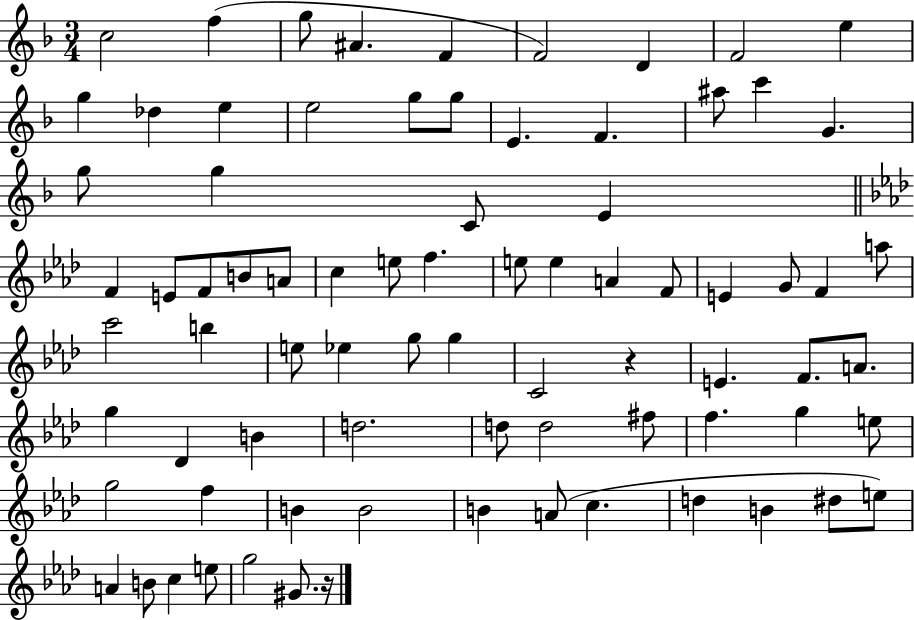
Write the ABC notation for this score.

X:1
T:
M:3/4
L:1/8
K:F
c4 (f2 | g ^A3 F2 | F4) D2 | F4 e2 |
g2 _d2 e2 | e4 g g | E3 F3 | ^a c'2 G3 |
g g2 C E2 ||
K:Fm
F2 =E F =B =A | c2 =e f3 | =e =e2 =A2 F | =E2 G F2 =a |
c'4 =b2 | =e _e2 g g2 | C4 z2 | =E3 F3/2 =A3/2 |
g2 D2 =B2 | =d6 | =d =d4 ^f | f3 g2 =e |
g4 f2 | =B2 =B4 | =B2 (=A c3 | =d2 =B2 ^d =e) |
=A2 =B c2 =e | g4 ^G3/2 z/2 |]